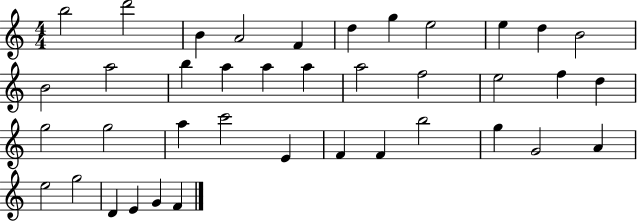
{
  \clef treble
  \numericTimeSignature
  \time 4/4
  \key c \major
  b''2 d'''2 | b'4 a'2 f'4 | d''4 g''4 e''2 | e''4 d''4 b'2 | \break b'2 a''2 | b''4 a''4 a''4 a''4 | a''2 f''2 | e''2 f''4 d''4 | \break g''2 g''2 | a''4 c'''2 e'4 | f'4 f'4 b''2 | g''4 g'2 a'4 | \break e''2 g''2 | d'4 e'4 g'4 f'4 | \bar "|."
}